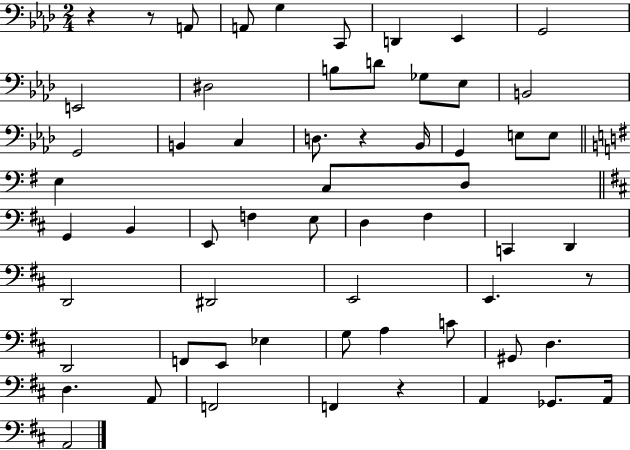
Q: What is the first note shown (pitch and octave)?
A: A2